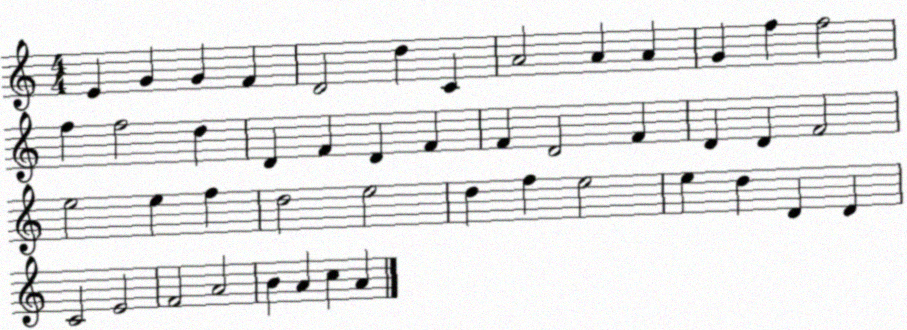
X:1
T:
M:4/4
L:1/8
K:C
E2 G2 G2 F2 | D4 d2 C2 | A4 A2 A2 | G2 f2 f4 |
f2 f4 d2 | D2 F2 D2 F2 | F2 D4 F2 | D2 D2 F4 |
e4 e2 f2 | d4 e4 | d2 f2 e4 | e2 d2 D2 D2 |
C4 E4 | F4 A4 | B2 A2 c2 A2 |]